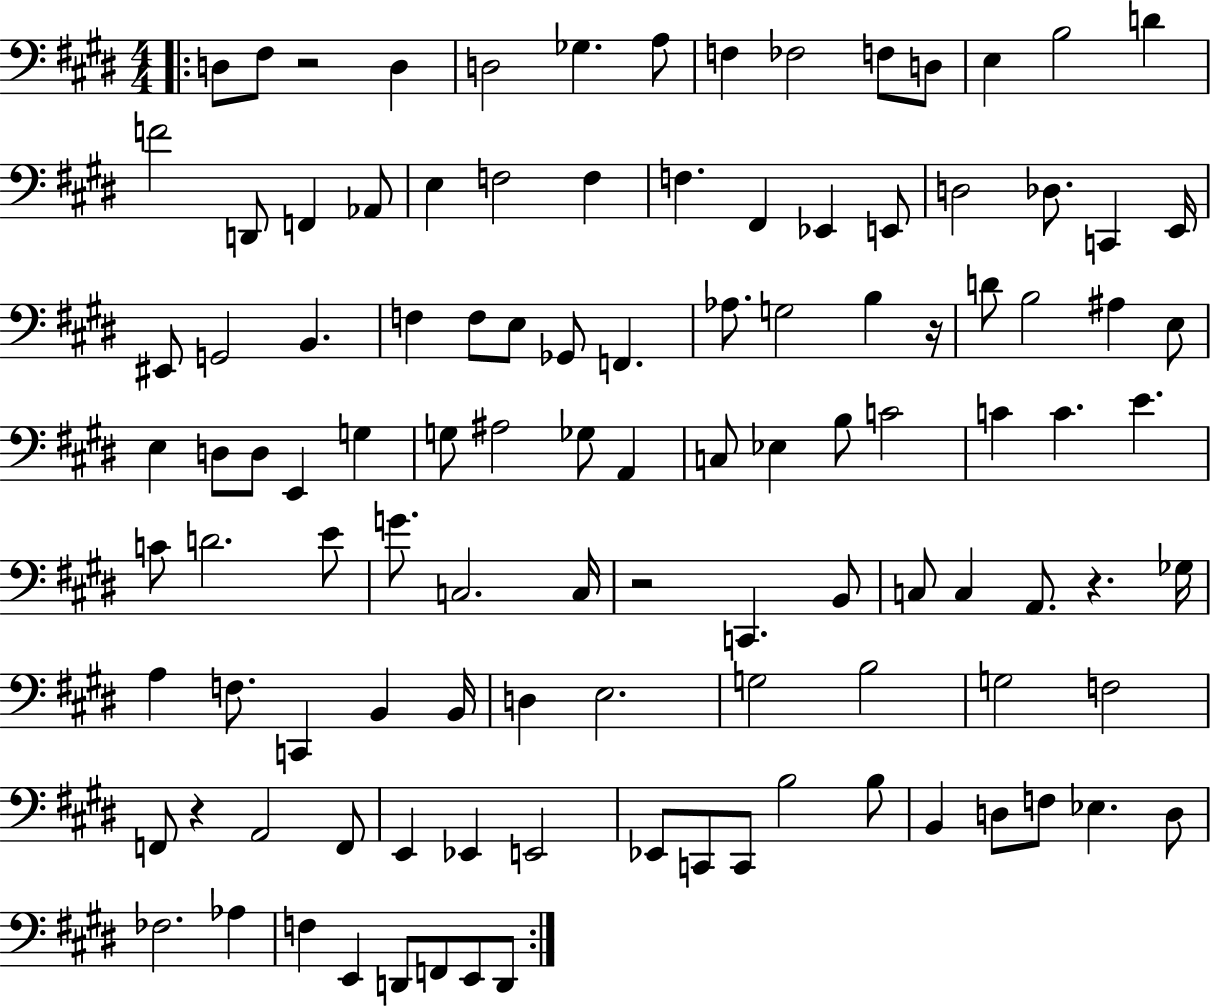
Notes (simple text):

D3/e F#3/e R/h D3/q D3/h Gb3/q. A3/e F3/q Fb3/h F3/e D3/e E3/q B3/h D4/q F4/h D2/e F2/q Ab2/e E3/q F3/h F3/q F3/q. F#2/q Eb2/q E2/e D3/h Db3/e. C2/q E2/s E#2/e G2/h B2/q. F3/q F3/e E3/e Gb2/e F2/q. Ab3/e. G3/h B3/q R/s D4/e B3/h A#3/q E3/e E3/q D3/e D3/e E2/q G3/q G3/e A#3/h Gb3/e A2/q C3/e Eb3/q B3/e C4/h C4/q C4/q. E4/q. C4/e D4/h. E4/e G4/e. C3/h. C3/s R/h C2/q. B2/e C3/e C3/q A2/e. R/q. Gb3/s A3/q F3/e. C2/q B2/q B2/s D3/q E3/h. G3/h B3/h G3/h F3/h F2/e R/q A2/h F2/e E2/q Eb2/q E2/h Eb2/e C2/e C2/e B3/h B3/e B2/q D3/e F3/e Eb3/q. D3/e Fb3/h. Ab3/q F3/q E2/q D2/e F2/e E2/e D2/e